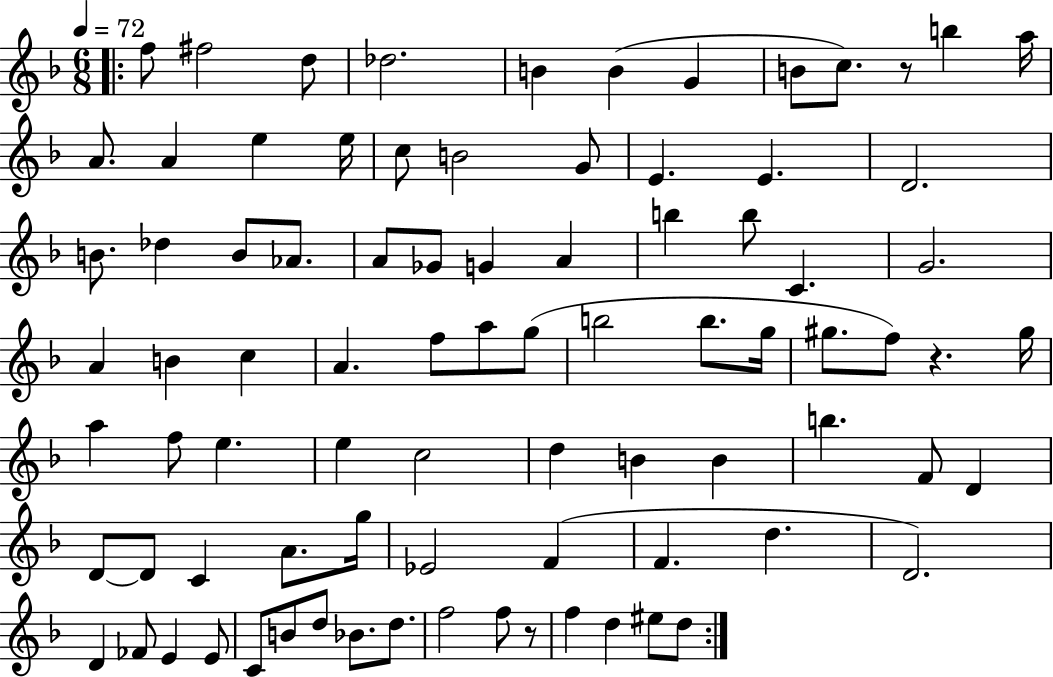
{
  \clef treble
  \numericTimeSignature
  \time 6/8
  \key f \major
  \tempo 4 = 72
  \repeat volta 2 { \bar ".|:" f''8 fis''2 d''8 | des''2. | b'4 b'4( g'4 | b'8 c''8.) r8 b''4 a''16 | \break a'8. a'4 e''4 e''16 | c''8 b'2 g'8 | e'4. e'4. | d'2. | \break b'8. des''4 b'8 aes'8. | a'8 ges'8 g'4 a'4 | b''4 b''8 c'4. | g'2. | \break a'4 b'4 c''4 | a'4. f''8 a''8 g''8( | b''2 b''8. g''16 | gis''8. f''8) r4. gis''16 | \break a''4 f''8 e''4. | e''4 c''2 | d''4 b'4 b'4 | b''4. f'8 d'4 | \break d'8~ d'8 c'4 a'8. g''16 | ees'2 f'4( | f'4. d''4. | d'2.) | \break d'4 fes'8 e'4 e'8 | c'8 b'8 d''8 bes'8. d''8. | f''2 f''8 r8 | f''4 d''4 eis''8 d''8 | \break }
}